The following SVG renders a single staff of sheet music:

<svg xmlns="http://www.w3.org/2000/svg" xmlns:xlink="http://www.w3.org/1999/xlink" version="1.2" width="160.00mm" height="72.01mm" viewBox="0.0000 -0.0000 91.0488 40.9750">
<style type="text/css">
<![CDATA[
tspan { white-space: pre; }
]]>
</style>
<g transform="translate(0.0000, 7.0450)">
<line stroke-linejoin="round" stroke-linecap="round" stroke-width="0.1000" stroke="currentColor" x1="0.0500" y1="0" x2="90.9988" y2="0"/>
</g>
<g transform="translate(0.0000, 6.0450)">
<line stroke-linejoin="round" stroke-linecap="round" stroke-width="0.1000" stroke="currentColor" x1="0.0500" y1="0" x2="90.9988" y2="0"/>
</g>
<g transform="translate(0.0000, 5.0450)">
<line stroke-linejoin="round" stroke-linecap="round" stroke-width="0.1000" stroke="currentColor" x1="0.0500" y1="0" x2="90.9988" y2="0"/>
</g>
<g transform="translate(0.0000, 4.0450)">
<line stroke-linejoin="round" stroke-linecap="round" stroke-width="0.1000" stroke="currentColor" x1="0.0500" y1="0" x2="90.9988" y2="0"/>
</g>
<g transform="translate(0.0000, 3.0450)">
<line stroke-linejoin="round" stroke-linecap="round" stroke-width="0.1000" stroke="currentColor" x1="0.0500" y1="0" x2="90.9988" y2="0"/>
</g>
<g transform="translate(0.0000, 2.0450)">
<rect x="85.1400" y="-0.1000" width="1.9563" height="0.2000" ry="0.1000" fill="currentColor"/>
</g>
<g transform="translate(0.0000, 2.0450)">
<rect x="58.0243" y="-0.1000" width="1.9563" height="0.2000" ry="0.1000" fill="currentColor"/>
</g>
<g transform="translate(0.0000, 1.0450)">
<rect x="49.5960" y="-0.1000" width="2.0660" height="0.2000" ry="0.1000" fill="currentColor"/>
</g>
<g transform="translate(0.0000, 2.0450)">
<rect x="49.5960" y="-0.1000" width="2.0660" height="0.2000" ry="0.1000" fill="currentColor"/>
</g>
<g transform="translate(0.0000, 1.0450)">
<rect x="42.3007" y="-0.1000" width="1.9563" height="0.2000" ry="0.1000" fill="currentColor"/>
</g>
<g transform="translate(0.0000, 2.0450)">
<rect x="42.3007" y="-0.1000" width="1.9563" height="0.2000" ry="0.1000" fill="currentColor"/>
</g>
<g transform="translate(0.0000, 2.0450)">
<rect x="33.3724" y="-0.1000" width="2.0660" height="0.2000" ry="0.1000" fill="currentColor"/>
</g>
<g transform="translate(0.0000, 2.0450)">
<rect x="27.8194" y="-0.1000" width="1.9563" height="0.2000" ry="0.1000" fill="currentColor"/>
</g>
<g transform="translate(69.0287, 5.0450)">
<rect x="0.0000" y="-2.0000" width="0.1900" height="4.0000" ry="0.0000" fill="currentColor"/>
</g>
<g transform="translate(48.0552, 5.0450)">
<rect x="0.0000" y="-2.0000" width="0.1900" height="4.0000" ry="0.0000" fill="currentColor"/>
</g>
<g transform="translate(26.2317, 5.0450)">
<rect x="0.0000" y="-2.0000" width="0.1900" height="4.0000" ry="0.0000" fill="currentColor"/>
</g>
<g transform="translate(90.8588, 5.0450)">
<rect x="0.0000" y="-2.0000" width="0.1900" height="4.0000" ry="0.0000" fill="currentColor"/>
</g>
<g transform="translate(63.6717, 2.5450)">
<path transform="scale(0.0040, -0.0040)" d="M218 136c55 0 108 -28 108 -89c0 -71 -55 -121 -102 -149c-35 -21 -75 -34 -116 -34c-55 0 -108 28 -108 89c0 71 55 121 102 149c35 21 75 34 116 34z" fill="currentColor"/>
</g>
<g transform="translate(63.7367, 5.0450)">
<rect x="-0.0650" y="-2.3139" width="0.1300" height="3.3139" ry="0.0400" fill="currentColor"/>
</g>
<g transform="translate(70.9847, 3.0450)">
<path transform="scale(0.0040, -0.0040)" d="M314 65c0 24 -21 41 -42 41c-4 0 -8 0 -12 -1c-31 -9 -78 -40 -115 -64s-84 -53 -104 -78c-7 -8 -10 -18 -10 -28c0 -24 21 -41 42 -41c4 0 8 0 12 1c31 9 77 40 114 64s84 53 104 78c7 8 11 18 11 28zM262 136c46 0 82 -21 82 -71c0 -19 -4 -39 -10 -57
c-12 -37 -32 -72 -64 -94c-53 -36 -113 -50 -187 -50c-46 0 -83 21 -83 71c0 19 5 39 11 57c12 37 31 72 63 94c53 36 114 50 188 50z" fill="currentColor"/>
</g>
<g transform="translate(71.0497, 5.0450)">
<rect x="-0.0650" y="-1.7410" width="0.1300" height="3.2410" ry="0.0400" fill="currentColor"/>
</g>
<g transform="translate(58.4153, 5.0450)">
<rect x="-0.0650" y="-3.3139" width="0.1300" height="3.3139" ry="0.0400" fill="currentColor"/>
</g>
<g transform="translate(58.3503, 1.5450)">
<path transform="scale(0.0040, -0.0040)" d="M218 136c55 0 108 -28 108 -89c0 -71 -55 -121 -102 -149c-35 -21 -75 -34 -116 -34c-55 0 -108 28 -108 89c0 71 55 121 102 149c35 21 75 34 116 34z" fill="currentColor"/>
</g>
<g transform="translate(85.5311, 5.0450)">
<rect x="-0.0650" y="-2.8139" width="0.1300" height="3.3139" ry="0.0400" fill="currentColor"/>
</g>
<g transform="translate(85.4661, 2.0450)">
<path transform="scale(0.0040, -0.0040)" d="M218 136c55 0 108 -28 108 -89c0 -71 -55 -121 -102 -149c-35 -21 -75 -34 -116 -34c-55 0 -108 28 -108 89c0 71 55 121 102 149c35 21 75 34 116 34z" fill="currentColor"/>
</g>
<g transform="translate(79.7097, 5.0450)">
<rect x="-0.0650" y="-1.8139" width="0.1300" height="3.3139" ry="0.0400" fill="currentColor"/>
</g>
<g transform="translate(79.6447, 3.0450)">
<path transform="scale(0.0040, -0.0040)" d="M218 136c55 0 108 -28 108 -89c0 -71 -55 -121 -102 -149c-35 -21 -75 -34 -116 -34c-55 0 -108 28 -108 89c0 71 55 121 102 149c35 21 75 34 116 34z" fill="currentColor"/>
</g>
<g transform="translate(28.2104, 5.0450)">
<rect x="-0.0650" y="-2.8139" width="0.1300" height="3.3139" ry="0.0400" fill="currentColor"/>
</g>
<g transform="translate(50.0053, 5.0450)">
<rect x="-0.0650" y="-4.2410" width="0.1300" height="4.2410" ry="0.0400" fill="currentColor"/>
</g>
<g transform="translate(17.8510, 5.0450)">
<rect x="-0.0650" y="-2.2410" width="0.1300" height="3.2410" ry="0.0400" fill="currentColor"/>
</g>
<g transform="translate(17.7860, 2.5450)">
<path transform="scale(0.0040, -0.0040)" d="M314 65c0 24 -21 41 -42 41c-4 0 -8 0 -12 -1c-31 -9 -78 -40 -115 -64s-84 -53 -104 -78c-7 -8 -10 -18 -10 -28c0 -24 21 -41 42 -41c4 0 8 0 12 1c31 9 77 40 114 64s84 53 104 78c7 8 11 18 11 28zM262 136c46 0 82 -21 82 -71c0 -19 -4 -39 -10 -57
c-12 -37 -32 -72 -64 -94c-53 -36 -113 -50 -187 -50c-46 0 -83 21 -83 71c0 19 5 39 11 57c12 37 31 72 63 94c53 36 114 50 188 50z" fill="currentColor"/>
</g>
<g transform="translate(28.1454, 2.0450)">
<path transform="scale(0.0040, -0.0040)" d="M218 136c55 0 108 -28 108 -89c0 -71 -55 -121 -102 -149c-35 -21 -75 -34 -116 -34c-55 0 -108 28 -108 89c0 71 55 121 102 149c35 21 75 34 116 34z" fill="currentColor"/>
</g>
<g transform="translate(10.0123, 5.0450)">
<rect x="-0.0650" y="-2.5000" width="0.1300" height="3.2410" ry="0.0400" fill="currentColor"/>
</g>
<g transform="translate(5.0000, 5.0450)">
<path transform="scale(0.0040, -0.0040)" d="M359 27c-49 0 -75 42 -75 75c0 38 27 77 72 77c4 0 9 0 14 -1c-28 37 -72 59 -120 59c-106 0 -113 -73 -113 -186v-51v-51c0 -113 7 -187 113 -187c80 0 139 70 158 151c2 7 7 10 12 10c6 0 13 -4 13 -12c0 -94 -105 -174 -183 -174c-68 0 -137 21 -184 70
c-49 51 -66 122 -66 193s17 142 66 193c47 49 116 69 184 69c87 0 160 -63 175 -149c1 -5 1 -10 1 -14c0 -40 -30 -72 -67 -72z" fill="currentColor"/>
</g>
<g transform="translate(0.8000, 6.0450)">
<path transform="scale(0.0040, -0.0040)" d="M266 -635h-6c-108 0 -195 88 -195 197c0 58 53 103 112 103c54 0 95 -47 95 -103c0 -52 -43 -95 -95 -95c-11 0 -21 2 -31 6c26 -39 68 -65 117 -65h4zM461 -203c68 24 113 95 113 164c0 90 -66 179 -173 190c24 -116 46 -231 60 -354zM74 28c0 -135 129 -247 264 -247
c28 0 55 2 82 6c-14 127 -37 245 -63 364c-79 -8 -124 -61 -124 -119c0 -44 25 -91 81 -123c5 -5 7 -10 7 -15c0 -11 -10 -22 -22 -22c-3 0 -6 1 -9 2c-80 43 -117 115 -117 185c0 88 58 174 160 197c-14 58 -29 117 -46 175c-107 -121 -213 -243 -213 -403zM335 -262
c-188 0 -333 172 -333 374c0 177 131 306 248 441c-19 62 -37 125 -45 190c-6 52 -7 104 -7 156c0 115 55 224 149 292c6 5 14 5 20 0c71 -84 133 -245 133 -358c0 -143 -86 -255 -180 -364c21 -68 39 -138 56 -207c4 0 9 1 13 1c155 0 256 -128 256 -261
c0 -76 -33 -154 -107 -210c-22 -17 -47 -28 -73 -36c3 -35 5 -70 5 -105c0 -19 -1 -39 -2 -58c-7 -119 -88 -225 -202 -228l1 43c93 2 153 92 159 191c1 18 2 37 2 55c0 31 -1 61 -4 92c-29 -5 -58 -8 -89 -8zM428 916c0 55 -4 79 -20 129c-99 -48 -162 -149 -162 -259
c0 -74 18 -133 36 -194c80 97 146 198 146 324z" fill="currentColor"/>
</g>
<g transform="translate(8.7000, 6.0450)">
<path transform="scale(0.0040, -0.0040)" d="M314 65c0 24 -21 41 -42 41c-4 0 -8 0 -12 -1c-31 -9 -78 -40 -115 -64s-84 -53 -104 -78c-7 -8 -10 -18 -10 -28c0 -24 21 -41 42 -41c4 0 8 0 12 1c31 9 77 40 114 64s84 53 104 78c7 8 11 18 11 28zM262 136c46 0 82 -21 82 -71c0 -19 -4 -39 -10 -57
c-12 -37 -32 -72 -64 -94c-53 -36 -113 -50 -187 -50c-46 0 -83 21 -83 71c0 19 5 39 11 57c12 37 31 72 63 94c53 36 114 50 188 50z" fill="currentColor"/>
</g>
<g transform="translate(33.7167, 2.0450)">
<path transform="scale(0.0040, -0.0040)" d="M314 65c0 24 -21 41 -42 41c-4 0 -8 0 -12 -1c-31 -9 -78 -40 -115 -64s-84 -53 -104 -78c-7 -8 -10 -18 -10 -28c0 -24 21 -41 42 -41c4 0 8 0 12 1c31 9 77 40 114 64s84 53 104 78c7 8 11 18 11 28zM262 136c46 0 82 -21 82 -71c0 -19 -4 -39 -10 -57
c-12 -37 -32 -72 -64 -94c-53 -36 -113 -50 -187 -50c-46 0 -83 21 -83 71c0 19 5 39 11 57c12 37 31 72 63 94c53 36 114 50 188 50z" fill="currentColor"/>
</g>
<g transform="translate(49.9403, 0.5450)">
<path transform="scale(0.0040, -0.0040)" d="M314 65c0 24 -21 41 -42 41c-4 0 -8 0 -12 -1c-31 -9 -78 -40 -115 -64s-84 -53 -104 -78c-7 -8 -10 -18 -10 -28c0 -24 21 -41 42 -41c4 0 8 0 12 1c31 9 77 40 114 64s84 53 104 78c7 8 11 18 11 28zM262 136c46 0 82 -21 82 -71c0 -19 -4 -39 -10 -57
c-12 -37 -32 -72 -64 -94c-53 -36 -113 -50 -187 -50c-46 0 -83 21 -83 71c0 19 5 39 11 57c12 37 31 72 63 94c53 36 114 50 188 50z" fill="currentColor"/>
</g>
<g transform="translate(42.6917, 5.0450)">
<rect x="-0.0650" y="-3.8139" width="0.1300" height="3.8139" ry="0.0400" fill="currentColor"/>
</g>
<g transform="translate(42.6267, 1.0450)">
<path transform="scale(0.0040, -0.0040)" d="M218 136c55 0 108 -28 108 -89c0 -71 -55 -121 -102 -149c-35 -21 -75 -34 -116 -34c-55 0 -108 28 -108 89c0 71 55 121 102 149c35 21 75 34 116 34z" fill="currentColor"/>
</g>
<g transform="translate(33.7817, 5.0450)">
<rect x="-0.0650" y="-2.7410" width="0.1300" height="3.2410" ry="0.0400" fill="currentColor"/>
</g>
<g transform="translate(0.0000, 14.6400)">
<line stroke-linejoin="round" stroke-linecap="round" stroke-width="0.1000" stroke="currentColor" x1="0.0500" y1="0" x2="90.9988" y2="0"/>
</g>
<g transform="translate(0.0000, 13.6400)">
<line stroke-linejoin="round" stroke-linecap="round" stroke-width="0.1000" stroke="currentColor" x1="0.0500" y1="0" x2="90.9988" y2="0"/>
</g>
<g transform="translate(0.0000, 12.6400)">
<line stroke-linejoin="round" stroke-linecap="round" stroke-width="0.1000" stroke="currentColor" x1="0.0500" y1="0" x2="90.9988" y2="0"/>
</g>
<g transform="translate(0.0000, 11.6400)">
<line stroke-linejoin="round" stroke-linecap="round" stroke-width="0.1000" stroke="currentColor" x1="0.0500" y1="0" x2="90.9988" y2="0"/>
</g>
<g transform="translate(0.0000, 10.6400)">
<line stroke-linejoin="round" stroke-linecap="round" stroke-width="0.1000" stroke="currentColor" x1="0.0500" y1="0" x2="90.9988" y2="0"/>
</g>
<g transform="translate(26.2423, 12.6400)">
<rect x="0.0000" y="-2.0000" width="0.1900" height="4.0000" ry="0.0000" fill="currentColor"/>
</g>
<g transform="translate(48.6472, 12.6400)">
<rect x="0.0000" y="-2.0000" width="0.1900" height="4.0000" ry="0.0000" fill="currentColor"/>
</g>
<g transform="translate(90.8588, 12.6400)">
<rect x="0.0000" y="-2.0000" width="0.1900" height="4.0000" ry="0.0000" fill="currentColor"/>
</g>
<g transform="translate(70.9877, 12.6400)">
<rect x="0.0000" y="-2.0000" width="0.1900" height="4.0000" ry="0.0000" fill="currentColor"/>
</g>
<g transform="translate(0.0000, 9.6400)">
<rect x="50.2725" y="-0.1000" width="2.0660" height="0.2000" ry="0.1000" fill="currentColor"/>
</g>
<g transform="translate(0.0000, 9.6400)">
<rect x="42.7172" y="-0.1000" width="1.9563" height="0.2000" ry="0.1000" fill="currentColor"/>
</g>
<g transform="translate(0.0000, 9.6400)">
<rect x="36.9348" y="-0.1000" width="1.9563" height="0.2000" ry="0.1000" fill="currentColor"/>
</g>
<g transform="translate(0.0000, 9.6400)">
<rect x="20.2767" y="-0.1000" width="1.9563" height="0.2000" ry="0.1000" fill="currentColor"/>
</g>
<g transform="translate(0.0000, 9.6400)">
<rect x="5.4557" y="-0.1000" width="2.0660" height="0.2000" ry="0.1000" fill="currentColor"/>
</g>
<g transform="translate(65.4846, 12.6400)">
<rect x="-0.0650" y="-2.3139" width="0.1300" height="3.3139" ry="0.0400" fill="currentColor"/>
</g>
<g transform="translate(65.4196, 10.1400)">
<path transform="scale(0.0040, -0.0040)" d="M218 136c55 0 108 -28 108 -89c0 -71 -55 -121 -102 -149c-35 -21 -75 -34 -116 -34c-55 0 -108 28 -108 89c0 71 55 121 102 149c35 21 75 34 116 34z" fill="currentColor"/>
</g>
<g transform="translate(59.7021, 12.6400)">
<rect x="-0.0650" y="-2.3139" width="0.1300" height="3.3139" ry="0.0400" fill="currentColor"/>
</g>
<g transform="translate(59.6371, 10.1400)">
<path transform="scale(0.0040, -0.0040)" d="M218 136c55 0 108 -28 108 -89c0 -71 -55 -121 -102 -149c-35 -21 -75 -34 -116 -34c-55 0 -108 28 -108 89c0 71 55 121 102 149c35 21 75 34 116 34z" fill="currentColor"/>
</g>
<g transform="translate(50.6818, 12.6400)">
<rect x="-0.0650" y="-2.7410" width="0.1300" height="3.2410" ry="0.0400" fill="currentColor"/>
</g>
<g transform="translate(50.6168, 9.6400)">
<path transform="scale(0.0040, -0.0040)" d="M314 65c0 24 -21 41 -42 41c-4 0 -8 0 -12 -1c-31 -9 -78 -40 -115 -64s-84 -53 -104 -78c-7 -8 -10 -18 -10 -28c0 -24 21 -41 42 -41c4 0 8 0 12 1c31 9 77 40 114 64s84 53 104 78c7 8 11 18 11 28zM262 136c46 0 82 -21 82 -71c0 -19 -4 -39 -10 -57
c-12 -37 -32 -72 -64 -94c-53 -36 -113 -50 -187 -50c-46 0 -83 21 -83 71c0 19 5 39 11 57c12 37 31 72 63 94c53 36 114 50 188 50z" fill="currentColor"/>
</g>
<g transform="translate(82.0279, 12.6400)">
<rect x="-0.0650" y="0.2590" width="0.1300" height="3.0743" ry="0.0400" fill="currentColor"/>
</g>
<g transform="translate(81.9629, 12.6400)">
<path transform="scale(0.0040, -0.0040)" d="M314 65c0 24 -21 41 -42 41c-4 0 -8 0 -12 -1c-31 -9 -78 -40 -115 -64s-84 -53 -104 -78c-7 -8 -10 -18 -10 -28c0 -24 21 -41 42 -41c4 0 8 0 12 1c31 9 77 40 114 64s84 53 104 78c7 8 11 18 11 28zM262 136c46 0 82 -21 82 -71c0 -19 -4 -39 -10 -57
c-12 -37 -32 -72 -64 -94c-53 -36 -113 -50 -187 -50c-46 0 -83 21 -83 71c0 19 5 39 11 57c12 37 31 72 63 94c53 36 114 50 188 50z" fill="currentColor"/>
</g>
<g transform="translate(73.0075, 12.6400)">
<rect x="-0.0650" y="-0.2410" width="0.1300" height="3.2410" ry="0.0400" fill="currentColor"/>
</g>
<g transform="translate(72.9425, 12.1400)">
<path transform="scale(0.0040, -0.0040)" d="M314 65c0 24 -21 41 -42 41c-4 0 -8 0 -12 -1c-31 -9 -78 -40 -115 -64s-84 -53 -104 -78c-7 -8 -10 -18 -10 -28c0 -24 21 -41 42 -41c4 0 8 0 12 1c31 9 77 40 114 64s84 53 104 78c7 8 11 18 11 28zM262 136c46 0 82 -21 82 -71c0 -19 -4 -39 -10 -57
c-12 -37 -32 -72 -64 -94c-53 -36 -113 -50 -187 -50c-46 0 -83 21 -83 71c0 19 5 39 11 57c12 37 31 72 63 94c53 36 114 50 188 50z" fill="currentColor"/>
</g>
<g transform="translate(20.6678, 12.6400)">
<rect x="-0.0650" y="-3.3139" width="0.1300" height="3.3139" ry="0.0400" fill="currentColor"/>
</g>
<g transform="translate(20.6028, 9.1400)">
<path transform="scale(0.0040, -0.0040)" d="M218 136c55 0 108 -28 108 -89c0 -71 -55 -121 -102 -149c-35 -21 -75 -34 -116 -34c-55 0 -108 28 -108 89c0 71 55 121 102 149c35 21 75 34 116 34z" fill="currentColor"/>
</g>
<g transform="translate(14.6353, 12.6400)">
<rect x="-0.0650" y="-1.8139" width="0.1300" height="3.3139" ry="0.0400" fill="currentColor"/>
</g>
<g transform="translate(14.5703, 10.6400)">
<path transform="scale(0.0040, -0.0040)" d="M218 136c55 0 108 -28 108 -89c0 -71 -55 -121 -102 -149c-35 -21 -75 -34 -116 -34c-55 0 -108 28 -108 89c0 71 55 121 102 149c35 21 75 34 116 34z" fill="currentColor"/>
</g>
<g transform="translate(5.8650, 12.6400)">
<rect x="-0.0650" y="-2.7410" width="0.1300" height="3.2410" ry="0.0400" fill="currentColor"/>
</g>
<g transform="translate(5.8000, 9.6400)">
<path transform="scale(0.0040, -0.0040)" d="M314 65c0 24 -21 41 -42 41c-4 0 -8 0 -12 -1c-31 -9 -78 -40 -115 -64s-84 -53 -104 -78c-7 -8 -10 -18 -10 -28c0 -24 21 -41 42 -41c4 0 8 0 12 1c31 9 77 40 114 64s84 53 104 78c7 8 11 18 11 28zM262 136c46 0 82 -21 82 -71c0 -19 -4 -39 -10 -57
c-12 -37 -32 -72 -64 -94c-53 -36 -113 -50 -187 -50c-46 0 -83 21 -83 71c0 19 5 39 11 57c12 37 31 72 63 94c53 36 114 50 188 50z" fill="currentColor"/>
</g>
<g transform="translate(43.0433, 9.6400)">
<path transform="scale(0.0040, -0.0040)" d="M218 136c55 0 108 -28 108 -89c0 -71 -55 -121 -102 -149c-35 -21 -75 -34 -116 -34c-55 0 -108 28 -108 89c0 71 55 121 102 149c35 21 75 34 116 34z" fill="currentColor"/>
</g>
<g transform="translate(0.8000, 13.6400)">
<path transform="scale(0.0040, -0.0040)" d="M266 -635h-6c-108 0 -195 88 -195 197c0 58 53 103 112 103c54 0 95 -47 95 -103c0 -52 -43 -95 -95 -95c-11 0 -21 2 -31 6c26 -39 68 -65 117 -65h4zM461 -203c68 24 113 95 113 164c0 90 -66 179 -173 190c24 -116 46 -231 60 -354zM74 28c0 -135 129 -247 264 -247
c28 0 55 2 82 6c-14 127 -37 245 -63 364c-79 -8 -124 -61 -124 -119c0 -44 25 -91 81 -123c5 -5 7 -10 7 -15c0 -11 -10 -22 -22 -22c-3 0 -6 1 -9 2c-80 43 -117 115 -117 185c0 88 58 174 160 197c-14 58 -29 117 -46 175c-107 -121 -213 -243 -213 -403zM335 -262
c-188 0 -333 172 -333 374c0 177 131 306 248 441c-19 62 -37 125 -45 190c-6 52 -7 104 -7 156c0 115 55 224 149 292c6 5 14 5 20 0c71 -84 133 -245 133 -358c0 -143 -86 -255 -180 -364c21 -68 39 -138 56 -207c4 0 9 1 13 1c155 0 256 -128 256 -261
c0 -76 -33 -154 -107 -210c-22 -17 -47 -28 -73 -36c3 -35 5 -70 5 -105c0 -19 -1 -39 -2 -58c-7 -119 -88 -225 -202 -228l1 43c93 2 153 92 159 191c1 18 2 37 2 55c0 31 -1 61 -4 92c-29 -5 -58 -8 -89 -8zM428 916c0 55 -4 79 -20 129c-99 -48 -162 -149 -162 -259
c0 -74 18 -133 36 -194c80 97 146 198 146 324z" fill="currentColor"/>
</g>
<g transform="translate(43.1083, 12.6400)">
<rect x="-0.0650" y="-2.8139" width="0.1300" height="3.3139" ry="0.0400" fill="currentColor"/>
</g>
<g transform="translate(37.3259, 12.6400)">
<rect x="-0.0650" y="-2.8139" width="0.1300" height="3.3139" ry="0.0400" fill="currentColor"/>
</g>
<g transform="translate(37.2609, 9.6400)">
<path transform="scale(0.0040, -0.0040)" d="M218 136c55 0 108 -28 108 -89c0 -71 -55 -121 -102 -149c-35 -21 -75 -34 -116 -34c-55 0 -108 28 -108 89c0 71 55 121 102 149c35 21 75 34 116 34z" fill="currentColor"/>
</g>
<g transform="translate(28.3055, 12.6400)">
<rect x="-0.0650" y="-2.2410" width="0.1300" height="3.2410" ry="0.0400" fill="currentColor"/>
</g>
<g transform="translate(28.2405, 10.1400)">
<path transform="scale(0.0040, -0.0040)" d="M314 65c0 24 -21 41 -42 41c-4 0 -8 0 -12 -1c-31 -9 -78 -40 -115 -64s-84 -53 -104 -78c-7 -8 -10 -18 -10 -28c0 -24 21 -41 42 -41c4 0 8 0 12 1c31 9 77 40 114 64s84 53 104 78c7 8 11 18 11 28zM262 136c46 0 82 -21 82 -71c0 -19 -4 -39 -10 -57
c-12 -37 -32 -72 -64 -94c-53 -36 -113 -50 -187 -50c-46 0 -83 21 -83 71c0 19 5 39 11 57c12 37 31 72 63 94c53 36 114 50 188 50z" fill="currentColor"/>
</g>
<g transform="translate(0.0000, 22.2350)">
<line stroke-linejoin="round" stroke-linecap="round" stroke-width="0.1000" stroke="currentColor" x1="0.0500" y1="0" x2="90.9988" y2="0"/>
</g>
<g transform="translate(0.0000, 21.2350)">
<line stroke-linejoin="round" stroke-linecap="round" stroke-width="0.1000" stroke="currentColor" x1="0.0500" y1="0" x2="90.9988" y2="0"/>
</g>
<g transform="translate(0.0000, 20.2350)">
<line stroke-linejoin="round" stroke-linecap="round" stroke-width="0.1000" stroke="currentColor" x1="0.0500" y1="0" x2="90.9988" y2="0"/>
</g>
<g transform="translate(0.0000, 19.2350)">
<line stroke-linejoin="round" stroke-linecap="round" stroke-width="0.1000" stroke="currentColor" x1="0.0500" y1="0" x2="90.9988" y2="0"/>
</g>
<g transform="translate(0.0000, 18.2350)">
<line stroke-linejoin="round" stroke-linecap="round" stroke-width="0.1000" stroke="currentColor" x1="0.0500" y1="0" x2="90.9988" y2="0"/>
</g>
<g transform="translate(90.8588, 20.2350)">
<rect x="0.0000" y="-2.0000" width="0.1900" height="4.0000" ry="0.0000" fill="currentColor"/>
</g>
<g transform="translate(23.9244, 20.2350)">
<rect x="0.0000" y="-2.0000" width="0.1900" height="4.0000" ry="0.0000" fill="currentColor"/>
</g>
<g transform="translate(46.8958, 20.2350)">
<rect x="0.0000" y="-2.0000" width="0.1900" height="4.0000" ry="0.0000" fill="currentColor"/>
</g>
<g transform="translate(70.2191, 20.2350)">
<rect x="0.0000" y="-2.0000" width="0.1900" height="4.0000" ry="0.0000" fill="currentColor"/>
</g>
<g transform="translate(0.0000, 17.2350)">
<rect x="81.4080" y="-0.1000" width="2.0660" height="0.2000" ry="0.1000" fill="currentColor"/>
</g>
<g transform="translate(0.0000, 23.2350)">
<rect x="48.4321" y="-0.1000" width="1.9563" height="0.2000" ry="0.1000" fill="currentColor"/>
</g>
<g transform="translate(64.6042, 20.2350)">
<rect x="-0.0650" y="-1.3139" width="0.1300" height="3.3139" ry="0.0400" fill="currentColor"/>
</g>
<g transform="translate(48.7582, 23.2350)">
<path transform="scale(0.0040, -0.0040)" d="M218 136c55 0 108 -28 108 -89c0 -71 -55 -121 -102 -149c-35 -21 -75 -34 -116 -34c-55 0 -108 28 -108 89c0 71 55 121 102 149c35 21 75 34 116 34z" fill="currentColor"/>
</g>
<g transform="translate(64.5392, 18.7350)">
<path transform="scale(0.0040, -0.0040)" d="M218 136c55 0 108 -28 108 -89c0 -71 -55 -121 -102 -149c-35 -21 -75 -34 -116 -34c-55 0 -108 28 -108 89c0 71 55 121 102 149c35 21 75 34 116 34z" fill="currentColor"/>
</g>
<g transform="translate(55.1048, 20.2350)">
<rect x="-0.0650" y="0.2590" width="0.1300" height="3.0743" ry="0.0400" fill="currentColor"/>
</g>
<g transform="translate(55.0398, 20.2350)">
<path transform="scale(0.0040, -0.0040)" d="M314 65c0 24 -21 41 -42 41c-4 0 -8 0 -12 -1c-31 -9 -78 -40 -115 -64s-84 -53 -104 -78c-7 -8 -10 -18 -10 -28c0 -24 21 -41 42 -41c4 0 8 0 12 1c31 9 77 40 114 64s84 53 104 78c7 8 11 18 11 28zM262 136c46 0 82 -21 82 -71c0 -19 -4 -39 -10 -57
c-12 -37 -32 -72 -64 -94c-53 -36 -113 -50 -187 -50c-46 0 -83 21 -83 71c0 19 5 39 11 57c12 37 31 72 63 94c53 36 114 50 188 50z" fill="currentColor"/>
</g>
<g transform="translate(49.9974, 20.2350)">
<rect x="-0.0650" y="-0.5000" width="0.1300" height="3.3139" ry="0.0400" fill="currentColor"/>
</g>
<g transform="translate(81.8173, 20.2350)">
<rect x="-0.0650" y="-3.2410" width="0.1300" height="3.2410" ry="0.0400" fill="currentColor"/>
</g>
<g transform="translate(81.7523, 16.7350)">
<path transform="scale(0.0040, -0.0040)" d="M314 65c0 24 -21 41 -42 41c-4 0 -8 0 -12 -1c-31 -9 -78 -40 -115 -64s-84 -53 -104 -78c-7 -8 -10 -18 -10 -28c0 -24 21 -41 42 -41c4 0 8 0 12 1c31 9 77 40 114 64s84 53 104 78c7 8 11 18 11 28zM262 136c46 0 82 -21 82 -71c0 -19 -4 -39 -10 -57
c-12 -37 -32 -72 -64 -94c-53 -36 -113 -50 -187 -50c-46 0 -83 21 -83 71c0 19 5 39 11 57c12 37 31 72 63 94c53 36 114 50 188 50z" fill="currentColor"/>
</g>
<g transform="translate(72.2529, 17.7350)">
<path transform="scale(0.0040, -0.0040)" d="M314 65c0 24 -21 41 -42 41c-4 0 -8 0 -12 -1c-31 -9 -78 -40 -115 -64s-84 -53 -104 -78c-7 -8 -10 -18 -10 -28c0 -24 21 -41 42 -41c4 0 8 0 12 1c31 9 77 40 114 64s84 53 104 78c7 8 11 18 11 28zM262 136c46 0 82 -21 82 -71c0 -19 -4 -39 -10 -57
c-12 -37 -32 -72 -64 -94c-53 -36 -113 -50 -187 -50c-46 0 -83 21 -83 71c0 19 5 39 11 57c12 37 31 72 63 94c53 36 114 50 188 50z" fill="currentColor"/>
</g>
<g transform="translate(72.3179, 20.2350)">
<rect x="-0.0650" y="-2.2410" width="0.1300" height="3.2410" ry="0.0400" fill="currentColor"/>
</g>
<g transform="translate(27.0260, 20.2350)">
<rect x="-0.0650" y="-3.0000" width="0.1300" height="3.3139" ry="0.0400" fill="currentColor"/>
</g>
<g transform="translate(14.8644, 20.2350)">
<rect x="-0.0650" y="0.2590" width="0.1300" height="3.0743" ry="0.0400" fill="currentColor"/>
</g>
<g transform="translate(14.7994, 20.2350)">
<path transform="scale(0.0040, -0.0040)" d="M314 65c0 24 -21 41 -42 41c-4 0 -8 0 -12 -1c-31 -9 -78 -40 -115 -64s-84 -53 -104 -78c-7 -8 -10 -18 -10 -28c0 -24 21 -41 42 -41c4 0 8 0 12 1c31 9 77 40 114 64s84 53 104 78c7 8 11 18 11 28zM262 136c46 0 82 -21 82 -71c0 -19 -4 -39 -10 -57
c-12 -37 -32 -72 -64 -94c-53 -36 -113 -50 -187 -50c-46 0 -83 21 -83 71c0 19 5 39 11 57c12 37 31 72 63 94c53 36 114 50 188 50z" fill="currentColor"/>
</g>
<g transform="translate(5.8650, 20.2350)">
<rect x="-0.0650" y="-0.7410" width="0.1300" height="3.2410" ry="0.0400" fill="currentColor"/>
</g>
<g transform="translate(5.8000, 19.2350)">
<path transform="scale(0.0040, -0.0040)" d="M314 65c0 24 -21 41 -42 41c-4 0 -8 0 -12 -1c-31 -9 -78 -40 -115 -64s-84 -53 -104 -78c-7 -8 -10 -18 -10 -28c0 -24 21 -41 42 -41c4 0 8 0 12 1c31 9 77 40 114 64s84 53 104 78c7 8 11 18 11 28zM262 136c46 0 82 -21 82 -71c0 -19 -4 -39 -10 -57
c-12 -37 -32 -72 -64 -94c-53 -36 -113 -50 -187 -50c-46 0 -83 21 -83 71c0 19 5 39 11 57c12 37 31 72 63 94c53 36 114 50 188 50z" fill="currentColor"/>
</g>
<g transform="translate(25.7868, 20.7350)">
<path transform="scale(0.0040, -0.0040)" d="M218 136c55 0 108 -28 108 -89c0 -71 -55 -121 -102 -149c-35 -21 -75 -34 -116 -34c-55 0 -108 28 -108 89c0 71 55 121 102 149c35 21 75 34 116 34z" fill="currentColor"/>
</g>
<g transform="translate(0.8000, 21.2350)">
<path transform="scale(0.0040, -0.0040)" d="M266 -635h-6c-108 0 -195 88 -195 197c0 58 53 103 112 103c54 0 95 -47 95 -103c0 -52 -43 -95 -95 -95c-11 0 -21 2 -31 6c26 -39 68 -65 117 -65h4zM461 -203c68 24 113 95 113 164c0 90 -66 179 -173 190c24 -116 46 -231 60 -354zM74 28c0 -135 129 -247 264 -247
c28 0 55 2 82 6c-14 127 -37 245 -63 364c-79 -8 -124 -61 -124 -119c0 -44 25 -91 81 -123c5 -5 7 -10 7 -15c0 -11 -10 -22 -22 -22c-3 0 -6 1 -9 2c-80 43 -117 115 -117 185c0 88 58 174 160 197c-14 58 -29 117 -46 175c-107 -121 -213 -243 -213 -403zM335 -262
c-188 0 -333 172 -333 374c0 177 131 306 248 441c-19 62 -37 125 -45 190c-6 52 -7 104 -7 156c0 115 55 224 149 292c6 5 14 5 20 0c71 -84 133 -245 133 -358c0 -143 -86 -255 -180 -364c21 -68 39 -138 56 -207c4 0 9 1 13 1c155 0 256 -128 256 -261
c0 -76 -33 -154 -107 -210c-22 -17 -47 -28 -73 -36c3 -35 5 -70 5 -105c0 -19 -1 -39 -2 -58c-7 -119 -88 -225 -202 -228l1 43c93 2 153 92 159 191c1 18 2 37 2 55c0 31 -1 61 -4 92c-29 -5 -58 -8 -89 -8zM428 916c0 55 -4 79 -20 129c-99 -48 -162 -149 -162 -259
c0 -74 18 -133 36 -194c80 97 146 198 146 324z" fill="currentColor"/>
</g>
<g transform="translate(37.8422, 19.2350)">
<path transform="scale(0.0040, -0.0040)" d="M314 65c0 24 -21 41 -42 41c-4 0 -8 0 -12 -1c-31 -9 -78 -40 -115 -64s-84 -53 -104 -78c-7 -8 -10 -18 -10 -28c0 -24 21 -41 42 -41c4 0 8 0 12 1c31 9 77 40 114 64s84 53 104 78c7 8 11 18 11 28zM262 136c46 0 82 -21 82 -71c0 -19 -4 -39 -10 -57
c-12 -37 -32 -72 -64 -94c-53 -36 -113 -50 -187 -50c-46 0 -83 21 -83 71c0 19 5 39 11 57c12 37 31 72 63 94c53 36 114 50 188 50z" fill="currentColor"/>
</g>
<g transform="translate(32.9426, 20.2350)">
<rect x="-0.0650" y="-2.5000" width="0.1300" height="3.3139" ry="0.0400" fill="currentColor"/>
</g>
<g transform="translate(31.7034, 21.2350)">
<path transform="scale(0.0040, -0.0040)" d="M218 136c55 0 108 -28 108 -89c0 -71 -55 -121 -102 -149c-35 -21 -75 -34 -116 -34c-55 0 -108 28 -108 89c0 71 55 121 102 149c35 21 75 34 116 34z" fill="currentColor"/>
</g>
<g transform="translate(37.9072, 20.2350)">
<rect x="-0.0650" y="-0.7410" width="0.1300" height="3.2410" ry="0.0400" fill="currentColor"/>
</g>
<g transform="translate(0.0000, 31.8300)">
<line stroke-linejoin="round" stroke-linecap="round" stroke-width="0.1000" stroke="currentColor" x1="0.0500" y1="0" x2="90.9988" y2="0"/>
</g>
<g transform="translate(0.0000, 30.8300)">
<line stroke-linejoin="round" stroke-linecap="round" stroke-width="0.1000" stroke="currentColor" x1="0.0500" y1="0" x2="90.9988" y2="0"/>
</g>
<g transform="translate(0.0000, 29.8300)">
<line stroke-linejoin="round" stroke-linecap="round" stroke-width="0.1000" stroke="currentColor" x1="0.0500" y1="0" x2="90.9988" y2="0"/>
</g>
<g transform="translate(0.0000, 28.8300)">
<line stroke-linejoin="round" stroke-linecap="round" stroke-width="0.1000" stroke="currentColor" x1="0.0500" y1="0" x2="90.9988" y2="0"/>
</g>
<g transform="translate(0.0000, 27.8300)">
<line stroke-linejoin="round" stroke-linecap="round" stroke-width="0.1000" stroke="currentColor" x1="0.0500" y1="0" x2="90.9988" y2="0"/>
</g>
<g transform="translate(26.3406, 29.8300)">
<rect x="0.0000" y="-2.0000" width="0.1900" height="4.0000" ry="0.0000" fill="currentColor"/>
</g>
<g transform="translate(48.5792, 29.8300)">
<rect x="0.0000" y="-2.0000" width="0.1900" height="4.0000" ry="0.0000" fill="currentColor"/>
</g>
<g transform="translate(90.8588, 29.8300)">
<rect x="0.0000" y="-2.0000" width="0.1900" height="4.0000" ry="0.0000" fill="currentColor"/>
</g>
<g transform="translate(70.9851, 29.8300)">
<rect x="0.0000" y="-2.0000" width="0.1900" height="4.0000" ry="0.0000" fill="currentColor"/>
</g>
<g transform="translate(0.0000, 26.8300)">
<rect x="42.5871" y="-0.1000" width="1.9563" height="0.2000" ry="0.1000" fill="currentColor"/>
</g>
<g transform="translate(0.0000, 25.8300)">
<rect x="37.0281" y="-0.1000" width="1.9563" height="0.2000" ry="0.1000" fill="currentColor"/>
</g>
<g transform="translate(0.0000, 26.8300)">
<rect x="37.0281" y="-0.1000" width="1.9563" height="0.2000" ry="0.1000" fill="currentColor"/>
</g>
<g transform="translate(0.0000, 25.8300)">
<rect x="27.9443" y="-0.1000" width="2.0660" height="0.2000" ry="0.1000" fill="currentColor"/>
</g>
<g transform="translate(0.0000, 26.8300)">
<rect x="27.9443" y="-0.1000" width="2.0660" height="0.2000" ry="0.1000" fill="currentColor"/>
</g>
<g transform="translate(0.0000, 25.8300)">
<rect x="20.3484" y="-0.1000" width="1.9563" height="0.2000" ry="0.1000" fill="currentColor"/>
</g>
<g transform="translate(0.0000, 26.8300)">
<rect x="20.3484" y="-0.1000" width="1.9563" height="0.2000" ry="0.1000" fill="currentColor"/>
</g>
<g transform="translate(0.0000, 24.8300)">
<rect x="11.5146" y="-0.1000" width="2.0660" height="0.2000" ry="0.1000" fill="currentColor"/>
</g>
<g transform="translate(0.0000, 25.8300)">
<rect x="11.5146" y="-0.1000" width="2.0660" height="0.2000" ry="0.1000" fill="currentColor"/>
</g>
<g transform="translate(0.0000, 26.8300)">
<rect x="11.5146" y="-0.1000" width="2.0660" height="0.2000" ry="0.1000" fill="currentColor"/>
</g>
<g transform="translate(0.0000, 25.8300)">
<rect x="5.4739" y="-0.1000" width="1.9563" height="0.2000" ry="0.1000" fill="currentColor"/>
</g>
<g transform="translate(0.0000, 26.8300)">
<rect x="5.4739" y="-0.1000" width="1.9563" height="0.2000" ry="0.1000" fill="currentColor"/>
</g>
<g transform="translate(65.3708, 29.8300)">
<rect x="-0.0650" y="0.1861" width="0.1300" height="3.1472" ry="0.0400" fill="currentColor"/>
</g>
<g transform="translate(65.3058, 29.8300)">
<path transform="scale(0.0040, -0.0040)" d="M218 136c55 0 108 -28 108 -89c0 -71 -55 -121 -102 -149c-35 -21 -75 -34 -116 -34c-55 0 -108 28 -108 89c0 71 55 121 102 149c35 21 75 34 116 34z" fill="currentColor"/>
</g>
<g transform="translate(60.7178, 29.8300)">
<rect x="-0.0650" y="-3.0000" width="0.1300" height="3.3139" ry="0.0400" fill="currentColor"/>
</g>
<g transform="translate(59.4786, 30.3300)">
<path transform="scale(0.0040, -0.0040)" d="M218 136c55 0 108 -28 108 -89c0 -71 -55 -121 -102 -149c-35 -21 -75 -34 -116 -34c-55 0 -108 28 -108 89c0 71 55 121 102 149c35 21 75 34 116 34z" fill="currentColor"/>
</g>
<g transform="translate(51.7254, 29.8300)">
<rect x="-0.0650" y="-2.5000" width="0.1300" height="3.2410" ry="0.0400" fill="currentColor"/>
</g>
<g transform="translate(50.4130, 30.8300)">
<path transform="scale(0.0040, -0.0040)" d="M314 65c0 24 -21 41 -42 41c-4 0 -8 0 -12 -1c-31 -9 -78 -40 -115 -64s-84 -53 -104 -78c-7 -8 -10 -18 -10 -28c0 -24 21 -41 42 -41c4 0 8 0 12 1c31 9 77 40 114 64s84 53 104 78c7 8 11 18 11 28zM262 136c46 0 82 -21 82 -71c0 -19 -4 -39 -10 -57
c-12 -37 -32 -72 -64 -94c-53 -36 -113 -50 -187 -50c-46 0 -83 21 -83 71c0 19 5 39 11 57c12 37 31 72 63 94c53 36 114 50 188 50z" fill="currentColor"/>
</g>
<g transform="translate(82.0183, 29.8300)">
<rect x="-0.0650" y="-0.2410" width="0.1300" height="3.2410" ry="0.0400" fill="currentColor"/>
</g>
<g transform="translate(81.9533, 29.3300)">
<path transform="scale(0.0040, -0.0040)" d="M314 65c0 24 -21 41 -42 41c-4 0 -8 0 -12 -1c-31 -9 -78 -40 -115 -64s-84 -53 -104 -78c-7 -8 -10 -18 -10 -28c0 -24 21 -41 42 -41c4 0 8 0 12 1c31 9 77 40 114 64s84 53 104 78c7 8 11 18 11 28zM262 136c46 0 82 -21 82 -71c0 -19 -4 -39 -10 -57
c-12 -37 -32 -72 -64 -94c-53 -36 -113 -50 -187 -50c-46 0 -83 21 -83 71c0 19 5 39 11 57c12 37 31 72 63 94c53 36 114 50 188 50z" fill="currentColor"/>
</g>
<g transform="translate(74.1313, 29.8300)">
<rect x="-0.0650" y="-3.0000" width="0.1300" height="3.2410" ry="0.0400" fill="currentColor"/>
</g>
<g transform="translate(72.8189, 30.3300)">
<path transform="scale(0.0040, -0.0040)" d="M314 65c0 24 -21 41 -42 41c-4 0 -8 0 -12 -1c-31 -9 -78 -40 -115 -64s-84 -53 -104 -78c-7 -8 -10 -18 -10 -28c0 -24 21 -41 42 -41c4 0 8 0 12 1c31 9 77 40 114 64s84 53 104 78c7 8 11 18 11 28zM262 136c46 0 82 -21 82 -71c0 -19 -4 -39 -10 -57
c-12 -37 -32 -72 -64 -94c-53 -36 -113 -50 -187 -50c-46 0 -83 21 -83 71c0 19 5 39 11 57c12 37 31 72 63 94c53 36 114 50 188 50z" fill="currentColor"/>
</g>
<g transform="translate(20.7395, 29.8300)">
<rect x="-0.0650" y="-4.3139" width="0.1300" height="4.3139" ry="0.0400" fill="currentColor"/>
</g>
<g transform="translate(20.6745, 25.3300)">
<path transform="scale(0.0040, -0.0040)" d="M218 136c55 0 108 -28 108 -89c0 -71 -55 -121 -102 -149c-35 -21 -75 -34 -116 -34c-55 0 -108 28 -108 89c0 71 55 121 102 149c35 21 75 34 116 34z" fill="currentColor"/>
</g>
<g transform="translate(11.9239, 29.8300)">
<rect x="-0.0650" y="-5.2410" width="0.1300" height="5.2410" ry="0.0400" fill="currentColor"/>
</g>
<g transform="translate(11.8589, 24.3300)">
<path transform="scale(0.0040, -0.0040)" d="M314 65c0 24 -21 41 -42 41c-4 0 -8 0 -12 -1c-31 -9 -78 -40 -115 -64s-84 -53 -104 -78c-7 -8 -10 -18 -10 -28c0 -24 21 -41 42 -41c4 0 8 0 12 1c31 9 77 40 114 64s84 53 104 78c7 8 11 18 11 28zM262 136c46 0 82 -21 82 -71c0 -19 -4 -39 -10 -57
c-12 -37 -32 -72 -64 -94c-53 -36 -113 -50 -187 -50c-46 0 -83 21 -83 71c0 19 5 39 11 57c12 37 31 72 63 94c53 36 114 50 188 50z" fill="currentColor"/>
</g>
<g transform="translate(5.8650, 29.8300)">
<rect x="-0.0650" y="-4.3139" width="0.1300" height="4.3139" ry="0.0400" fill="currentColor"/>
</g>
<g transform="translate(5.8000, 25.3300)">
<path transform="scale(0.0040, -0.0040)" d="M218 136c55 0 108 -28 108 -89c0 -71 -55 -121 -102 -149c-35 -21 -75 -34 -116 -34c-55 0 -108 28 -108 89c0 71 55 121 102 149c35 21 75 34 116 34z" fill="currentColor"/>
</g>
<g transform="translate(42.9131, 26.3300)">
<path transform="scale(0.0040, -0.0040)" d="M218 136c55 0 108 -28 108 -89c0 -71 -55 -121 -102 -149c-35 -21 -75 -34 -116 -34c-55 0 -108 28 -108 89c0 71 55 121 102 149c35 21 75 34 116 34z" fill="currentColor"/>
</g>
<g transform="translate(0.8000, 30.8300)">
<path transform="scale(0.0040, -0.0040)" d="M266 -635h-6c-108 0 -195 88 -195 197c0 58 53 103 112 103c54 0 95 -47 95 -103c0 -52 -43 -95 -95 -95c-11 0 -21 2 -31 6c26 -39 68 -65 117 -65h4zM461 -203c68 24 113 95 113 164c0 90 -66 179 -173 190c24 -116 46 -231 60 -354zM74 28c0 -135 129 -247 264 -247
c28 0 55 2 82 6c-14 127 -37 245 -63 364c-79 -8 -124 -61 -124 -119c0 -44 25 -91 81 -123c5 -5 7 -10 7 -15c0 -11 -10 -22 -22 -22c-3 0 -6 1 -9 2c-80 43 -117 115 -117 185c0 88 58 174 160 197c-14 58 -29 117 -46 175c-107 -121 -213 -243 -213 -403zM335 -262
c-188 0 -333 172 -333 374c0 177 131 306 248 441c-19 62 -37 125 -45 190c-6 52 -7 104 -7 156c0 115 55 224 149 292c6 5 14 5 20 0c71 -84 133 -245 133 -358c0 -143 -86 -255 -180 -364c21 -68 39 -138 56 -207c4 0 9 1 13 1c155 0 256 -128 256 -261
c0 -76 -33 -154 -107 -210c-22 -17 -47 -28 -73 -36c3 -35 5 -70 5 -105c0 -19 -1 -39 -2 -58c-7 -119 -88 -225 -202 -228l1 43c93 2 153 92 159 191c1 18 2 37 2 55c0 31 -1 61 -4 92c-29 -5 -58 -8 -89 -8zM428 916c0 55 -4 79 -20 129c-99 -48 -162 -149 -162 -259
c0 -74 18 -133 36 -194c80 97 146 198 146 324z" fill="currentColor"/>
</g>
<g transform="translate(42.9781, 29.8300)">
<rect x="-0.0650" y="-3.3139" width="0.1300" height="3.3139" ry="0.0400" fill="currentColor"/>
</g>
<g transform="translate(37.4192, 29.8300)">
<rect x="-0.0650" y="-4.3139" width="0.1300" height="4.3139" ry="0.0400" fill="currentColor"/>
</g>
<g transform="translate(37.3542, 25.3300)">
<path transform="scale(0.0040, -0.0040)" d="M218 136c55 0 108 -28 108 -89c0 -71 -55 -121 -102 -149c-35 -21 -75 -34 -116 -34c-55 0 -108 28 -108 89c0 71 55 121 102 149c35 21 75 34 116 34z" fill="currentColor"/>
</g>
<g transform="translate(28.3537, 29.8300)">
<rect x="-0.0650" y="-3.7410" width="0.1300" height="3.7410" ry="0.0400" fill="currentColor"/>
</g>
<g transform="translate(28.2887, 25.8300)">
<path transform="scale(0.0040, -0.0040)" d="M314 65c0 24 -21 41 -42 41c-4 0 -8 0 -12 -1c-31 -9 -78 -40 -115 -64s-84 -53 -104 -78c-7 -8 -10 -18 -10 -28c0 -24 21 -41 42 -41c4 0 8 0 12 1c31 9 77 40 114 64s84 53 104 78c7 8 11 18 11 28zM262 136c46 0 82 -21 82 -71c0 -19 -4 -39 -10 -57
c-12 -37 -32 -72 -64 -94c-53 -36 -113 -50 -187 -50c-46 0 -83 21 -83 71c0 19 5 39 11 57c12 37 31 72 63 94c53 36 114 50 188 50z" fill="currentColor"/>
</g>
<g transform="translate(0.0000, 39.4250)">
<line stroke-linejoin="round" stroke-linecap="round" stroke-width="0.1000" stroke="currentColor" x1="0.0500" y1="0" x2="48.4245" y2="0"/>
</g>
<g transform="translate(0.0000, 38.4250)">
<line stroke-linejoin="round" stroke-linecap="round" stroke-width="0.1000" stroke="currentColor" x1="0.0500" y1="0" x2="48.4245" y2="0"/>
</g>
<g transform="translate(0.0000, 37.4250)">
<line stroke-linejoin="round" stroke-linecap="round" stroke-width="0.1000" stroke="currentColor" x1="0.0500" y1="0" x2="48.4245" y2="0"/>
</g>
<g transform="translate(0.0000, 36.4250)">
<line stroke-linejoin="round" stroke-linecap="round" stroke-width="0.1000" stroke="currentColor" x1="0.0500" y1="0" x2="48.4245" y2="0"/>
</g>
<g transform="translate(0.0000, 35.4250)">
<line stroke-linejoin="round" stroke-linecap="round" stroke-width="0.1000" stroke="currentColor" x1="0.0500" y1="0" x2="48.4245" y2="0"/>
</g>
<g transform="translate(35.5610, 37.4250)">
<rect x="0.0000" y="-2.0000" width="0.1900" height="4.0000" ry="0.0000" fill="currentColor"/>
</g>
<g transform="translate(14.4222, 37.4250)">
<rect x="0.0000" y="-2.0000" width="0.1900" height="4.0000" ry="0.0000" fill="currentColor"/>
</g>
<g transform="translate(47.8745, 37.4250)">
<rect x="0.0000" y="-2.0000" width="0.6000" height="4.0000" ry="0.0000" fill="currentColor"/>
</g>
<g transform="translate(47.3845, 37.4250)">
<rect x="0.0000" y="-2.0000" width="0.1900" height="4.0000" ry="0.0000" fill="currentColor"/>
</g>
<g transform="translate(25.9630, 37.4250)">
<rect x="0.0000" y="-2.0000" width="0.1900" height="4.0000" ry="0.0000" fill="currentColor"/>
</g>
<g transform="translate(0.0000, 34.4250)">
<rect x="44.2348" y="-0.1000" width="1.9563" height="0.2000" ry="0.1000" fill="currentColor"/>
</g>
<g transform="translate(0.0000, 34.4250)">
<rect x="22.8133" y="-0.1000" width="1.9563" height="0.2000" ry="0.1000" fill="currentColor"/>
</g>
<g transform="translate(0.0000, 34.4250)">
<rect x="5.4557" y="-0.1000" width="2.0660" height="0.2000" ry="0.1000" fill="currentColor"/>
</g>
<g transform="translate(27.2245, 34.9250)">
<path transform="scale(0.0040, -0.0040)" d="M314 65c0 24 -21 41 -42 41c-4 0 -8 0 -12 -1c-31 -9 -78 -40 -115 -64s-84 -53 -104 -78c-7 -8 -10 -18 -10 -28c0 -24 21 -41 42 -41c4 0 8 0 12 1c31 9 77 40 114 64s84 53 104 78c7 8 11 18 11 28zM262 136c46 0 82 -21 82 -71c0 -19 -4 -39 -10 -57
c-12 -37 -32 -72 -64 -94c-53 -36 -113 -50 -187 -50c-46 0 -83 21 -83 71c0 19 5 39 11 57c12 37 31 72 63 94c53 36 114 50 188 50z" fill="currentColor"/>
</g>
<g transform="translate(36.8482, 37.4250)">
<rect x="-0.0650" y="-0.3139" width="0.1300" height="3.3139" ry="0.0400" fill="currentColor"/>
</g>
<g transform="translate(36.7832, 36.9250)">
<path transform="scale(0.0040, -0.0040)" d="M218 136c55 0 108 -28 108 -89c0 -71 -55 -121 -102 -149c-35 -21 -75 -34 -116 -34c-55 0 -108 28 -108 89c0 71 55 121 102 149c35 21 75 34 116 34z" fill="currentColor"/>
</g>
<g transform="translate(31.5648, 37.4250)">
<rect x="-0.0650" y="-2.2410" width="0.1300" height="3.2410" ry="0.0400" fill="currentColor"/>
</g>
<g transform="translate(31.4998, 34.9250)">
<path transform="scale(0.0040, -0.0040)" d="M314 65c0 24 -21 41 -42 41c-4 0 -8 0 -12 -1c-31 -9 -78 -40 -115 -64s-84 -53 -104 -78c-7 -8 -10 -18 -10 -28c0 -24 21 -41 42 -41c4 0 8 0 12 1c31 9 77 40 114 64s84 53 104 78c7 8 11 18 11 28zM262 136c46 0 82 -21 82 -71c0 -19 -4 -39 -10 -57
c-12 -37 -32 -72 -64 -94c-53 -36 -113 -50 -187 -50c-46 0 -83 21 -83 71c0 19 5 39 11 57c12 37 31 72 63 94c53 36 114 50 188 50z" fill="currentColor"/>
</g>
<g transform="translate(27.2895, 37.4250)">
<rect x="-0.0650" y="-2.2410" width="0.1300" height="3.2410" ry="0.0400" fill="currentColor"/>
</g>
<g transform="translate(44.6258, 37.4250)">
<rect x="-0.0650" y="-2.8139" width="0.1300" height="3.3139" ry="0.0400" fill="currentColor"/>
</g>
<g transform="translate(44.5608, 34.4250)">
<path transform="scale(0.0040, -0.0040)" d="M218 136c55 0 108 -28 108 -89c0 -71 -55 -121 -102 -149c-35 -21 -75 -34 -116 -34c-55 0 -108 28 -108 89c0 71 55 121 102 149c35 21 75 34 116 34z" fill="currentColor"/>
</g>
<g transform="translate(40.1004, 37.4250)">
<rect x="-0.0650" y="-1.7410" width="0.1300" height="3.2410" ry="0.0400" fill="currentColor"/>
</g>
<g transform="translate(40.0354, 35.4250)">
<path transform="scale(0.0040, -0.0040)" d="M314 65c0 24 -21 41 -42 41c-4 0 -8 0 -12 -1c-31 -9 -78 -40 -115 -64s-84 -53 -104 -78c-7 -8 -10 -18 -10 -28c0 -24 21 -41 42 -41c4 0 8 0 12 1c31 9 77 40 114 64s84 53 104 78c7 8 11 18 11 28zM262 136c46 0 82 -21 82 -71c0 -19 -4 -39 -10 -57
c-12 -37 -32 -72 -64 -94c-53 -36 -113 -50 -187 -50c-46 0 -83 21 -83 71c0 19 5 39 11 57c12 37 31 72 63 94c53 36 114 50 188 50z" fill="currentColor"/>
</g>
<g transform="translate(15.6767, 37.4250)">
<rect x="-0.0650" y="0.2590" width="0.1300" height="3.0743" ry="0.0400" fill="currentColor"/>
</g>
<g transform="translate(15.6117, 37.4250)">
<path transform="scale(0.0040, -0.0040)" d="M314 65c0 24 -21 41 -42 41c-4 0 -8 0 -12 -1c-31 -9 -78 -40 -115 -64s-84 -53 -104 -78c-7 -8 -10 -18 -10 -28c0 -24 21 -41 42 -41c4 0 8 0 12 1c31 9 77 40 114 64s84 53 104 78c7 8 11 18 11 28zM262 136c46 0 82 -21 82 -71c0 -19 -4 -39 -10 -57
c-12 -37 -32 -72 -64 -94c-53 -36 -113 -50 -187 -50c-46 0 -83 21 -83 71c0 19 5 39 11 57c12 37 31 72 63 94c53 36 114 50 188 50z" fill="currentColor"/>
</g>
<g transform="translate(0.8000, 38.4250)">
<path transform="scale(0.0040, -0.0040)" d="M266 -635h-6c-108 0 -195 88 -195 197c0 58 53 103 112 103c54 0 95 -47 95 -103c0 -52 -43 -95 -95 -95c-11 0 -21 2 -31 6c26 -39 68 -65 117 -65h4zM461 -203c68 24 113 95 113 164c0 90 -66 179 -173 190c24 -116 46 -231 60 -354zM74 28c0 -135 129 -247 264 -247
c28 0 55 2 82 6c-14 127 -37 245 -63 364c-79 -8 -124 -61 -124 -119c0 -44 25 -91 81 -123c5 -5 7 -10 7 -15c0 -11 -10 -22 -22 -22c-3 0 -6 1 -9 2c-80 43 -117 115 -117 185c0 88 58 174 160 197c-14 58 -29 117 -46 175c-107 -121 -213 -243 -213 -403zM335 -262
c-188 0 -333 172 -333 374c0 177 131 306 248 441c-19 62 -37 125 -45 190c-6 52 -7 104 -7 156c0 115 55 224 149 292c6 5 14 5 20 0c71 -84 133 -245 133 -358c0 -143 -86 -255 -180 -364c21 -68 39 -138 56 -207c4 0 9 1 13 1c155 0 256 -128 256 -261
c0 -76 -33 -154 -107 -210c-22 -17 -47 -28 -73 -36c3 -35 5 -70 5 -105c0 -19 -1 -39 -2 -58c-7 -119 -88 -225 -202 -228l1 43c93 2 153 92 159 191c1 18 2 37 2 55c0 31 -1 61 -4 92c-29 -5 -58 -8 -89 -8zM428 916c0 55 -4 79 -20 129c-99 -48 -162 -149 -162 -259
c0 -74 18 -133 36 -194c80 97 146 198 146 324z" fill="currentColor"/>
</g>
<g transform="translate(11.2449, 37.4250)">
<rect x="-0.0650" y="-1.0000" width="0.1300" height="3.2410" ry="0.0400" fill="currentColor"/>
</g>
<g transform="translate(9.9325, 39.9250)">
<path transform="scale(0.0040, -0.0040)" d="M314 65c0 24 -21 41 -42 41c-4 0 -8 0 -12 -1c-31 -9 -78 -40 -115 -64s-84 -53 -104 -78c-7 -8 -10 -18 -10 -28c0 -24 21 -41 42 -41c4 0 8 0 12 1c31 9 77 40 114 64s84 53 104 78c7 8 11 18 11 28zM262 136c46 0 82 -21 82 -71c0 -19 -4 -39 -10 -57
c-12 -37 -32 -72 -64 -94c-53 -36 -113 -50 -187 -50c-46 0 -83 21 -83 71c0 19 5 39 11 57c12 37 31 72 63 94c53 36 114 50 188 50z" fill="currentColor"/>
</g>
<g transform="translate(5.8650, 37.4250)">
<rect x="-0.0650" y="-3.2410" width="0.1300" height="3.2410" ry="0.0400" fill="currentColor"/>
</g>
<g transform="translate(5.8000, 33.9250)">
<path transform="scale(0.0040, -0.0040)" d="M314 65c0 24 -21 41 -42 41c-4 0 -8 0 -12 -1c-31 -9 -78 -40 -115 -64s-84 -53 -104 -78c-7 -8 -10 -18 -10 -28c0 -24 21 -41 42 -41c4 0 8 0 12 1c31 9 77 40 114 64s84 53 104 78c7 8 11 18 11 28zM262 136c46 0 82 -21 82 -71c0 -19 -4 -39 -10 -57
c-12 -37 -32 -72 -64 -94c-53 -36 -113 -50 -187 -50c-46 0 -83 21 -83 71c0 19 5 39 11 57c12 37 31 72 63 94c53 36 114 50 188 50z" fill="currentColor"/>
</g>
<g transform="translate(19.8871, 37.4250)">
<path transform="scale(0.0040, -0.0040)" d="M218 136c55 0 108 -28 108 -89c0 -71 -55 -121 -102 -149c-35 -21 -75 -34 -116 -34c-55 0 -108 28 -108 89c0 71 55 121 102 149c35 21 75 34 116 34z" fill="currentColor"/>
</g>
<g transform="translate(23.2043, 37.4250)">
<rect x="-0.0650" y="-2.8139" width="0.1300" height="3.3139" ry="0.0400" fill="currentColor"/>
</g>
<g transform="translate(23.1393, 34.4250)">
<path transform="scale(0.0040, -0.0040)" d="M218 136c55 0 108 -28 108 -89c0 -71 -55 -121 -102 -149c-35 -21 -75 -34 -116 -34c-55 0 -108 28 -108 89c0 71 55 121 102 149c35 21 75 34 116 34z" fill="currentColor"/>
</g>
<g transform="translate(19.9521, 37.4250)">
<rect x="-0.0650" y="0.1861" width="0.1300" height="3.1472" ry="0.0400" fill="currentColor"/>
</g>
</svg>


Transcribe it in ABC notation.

X:1
T:
M:C
L:1/8
K:C
G4 g4 | a2 a4 c'2 | d'4 b2 g2 | f4 f2 a2 |
a4 f2 b2 | g4 a2 a2 | a4 g2 g2 | c4 B4 |
d4 B4 | A2 G2 d4 | C2 B4 e2 | g4 b4 |
d'2 f'4 d'2 | c'4 d'2 b2 | G4 A2 B2 | A4 c4 |
b4 D4 | B4 B2 a2 | g4 g4 | c2 f4 a2 |]